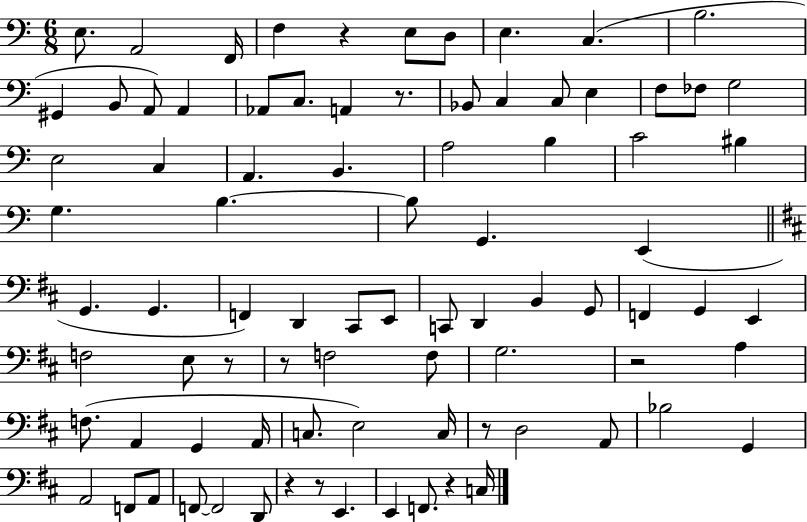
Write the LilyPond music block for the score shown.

{
  \clef bass
  \numericTimeSignature
  \time 6/8
  \key c \major
  e8. a,2 f,16 | f4 r4 e8 d8 | e4. c4.( | b2. | \break gis,4 b,8 a,8) a,4 | aes,8 c8. a,4 r8. | bes,8 c4 c8 e4 | f8 fes8 g2 | \break e2 c4 | a,4. b,4. | a2 b4 | c'2 bis4 | \break g4. b4.~ | b8 g,4. e,4( | \bar "||" \break \key b \minor g,4. g,4. | f,4) d,4 cis,8 e,8 | c,8 d,4 b,4 g,8 | f,4 g,4 e,4 | \break f2 e8 r8 | r8 f2 f8 | g2. | r2 a4 | \break f8.( a,4 g,4 a,16 | c8. e2) c16 | r8 d2 a,8 | bes2 g,4 | \break a,2 f,8 a,8 | f,8~ f,2 d,8 | r4 r8 e,4. | e,4 f,8. r4 c16 | \break \bar "|."
}